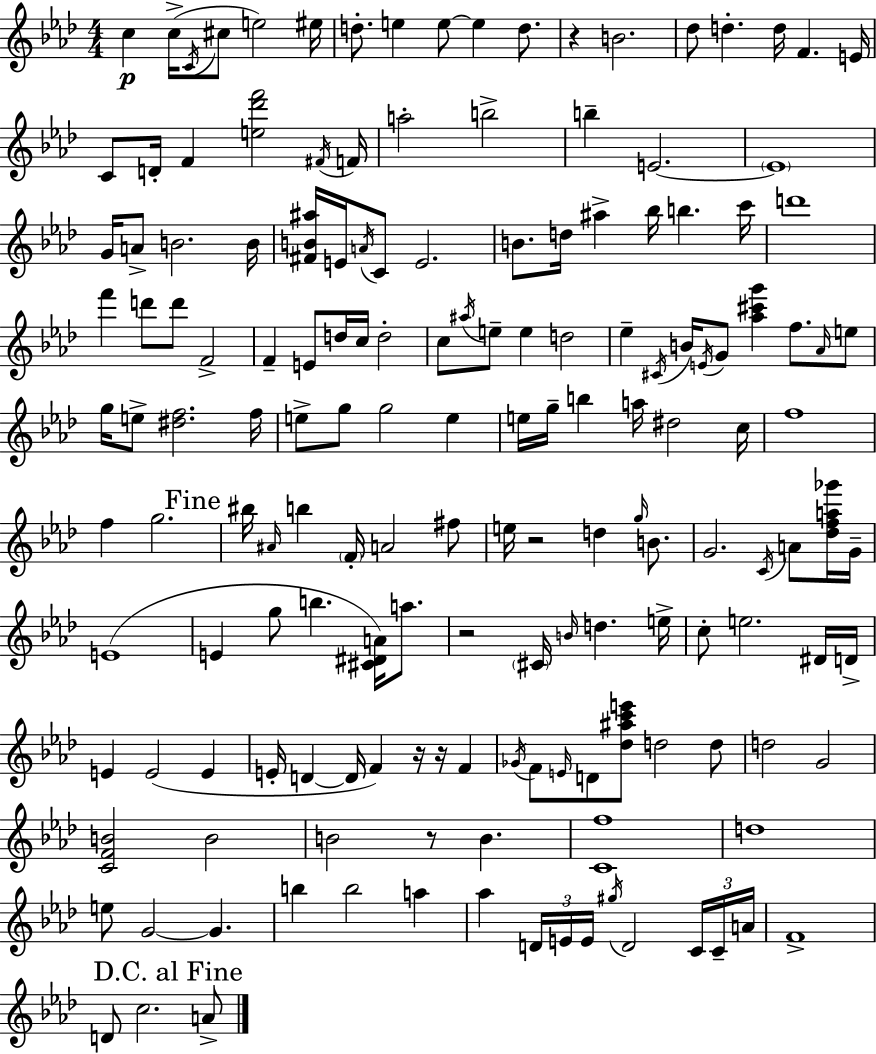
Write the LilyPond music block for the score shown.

{
  \clef treble
  \numericTimeSignature
  \time 4/4
  \key aes \major
  c''4\p c''16->( \acciaccatura { c'16 } cis''8 e''2) eis''16 | d''8.-. e''4 e''8~ e''4 d''8. | r4 b'2. | des''8 d''4.-. d''16 f'4. e'16 | \break c'8 d'16-. f'4 <e'' des''' f'''>2 \acciaccatura { fis'16 } f'16 | a''2-. b''2-> | b''4-- e'2.~ | \parenthesize e'1 | \break g'16 a'8-> b'2. b'16 | <fis' b' ais''>16 e'16 \acciaccatura { a'16 } c'8 e'2. | b'8. d''16 ais''4-> bes''16 b''4. c'''16 | d'''1 | \break f'''4 d'''8 d'''8 f'2-> | f'4-- e'8 d''16 c''16 d''2-. | c''8 \acciaccatura { ais''16 } e''8-- e''4 d''2 | ees''4-- \acciaccatura { cis'16 } b'16 \acciaccatura { e'16 } g'8 <aes'' cis''' g'''>4 f''8. \grace { aes'16 } e''8 | \break g''16 e''8-> <dis'' f''>2. f''16 | e''8-> g''8 g''2 e''4 | e''16 g''16-- b''4 a''16 dis''2 c''16 | f''1 | \break f''4 g''2. | \once \override Score.RehearsalMark.break-visibility = #begin-of-line-invisible \once \override Score.RehearsalMark.self-alignment-X = #RIGHT \mark "Fine" bis''16 \grace { ais'16 } b''4 \parenthesize f'16-. a'2 fis''8 | e''16 r2 d''4 \grace { g''16 } b'8. | g'2. \acciaccatura { c'16 } a'8 <des'' f'' a'' ges'''>16 g'16-- | \break e'1( | e'4 g''8 b''4. <cis' dis' a'>16) a''8. | r2 \parenthesize cis'16 \grace { b'16 } d''4. e''16-> | c''8-. e''2. dis'16 d'16-> | \break e'4 e'2( e'4 | e'16-. d'4~ d'16 f'4) r16 r16 f'4 | \acciaccatura { ges'16 } f'8 \grace { e'16 } d'8 <des'' ais'' c''' e'''>8 d''2 d''8 | d''2 g'2 | \break <c' f' b'>2 b'2 | b'2 r8 b'4. | <c' f''>1 | d''1 | \break e''8 g'2~ g'4. | b''4 b''2 a''4 | aes''4 \tuplet 3/2 { d'16 e'16 e'16 } \acciaccatura { gis''16 } d'2 \tuplet 3/2 { c'16 c'16-- a'16 } | f'1-> | \break d'8 c''2. a'8-> | \once \override Score.RehearsalMark.break-visibility = #begin-of-line-invisible \once \override Score.RehearsalMark.self-alignment-X = #RIGHT \mark "D.C. al Fine" \bar "|."
}